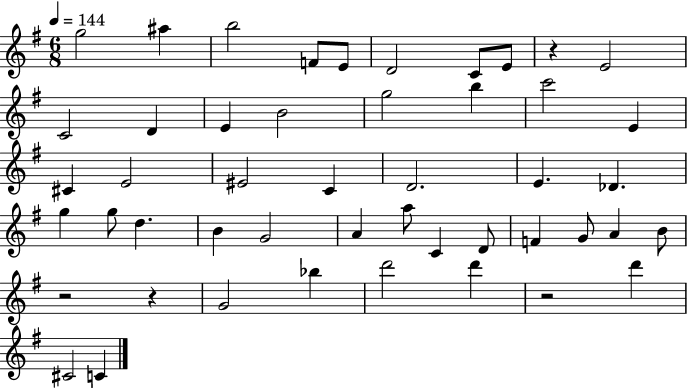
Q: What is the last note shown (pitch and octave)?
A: C4